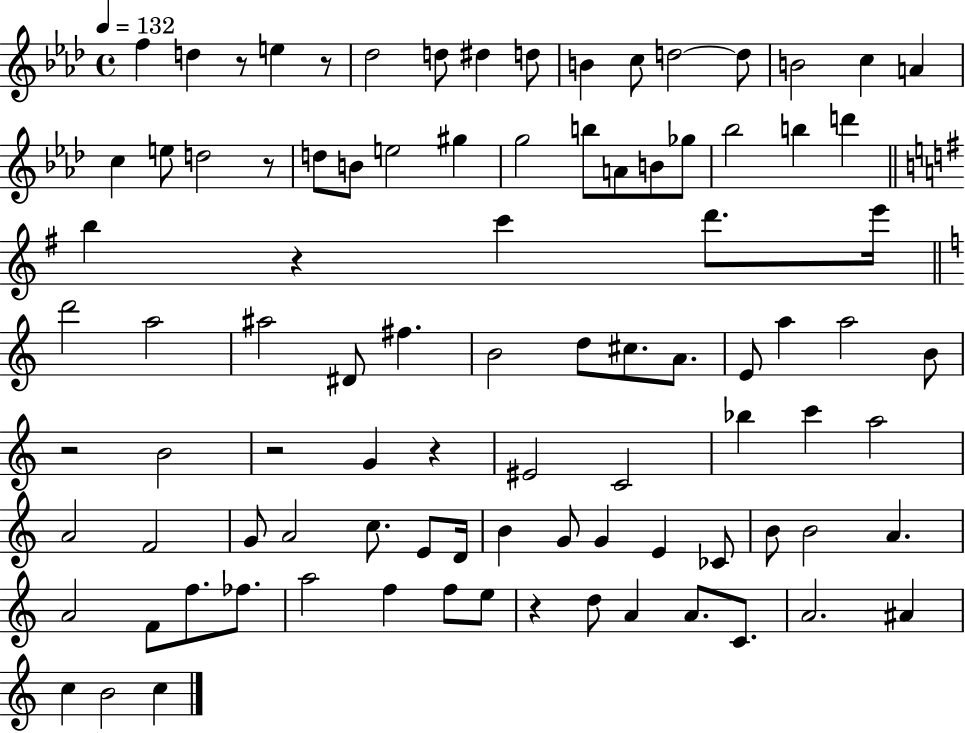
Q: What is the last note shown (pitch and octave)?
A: C5